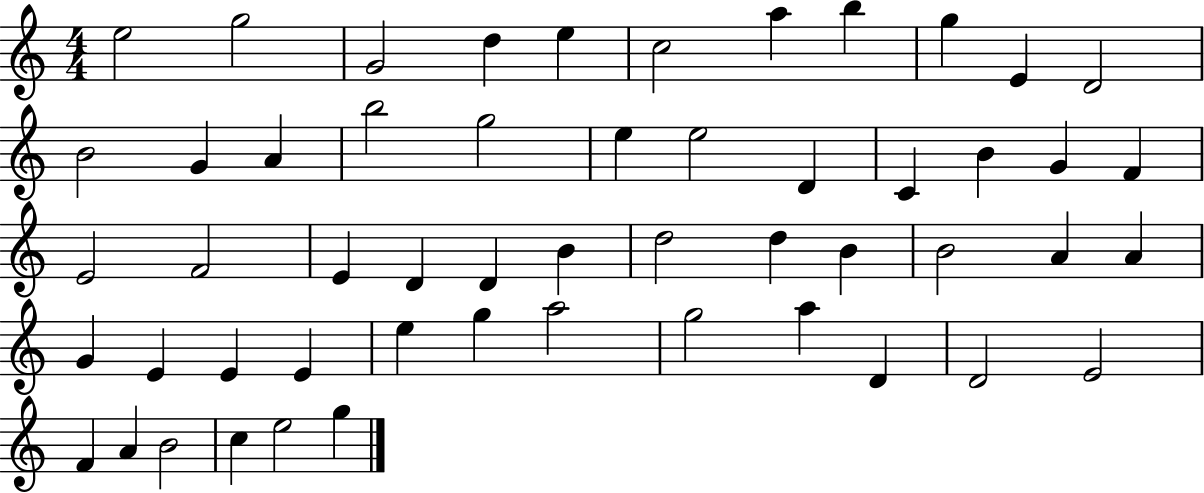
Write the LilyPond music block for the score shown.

{
  \clef treble
  \numericTimeSignature
  \time 4/4
  \key c \major
  e''2 g''2 | g'2 d''4 e''4 | c''2 a''4 b''4 | g''4 e'4 d'2 | \break b'2 g'4 a'4 | b''2 g''2 | e''4 e''2 d'4 | c'4 b'4 g'4 f'4 | \break e'2 f'2 | e'4 d'4 d'4 b'4 | d''2 d''4 b'4 | b'2 a'4 a'4 | \break g'4 e'4 e'4 e'4 | e''4 g''4 a''2 | g''2 a''4 d'4 | d'2 e'2 | \break f'4 a'4 b'2 | c''4 e''2 g''4 | \bar "|."
}